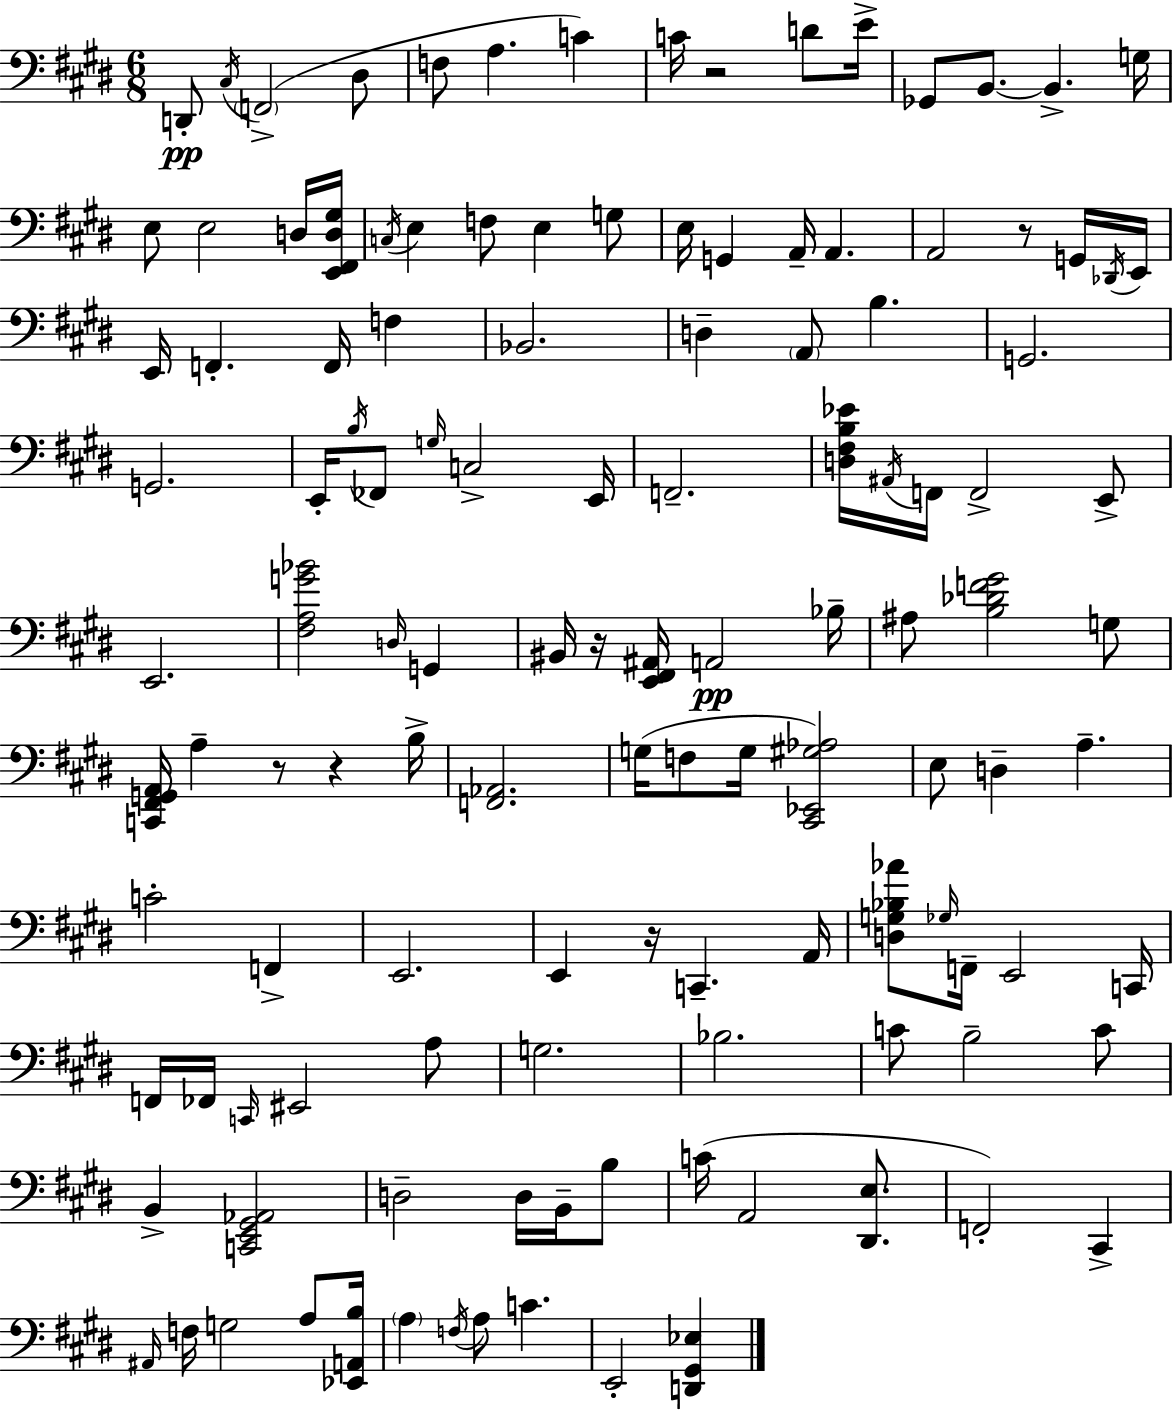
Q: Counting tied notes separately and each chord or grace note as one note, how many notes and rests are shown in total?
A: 124